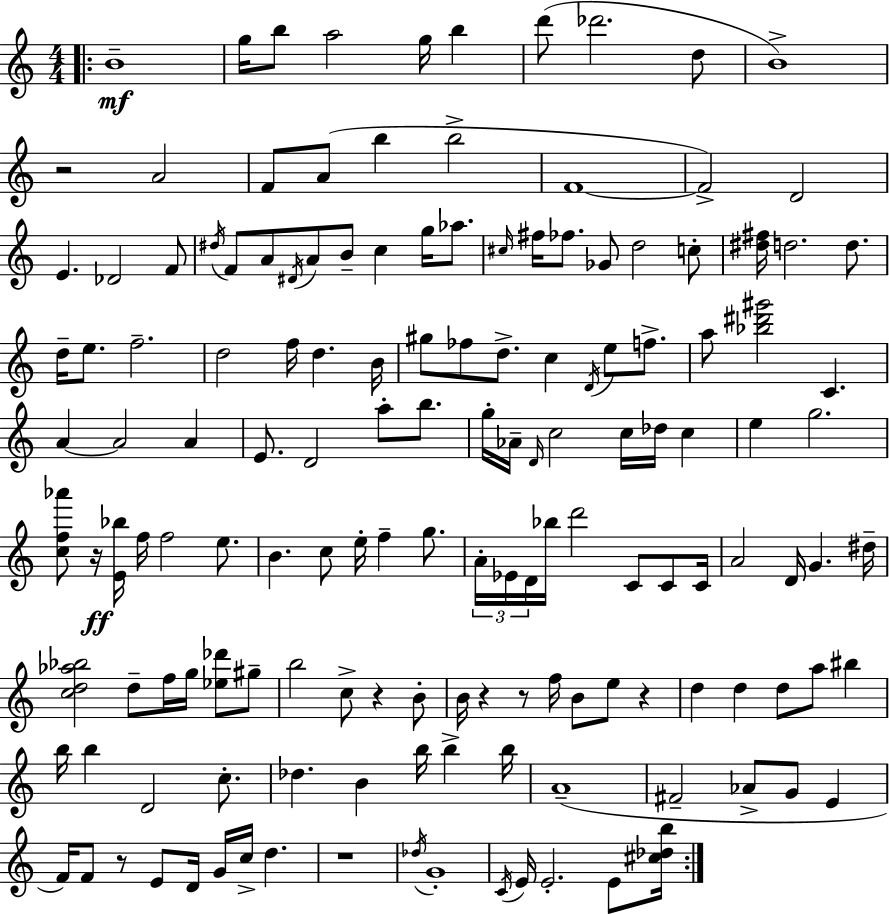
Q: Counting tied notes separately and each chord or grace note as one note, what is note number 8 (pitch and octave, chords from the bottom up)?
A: Db6